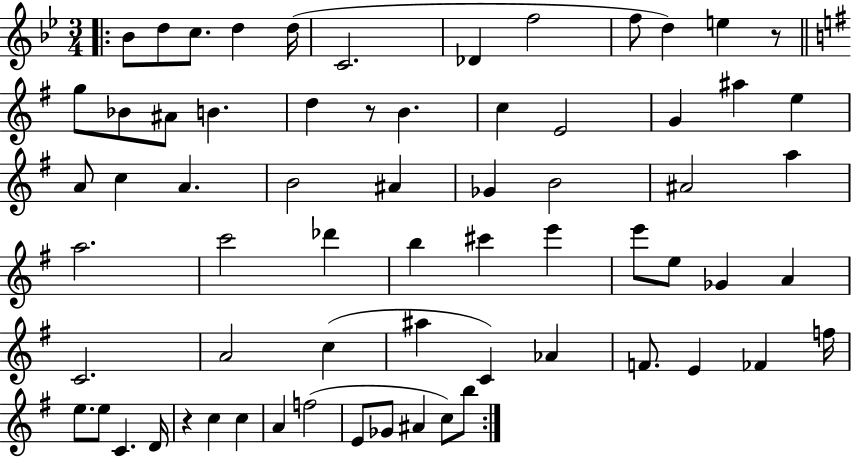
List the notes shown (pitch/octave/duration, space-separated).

Bb4/e D5/e C5/e. D5/q D5/s C4/h. Db4/q F5/h F5/e D5/q E5/q R/e G5/e Bb4/e A#4/e B4/q. D5/q R/e B4/q. C5/q E4/h G4/q A#5/q E5/q A4/e C5/q A4/q. B4/h A#4/q Gb4/q B4/h A#4/h A5/q A5/h. C6/h Db6/q B5/q C#6/q E6/q E6/e E5/e Gb4/q A4/q C4/h. A4/h C5/q A#5/q C4/q Ab4/q F4/e. E4/q Fb4/q F5/s E5/e. E5/e C4/q. D4/s R/q C5/q C5/q A4/q F5/h E4/e Gb4/e A#4/q C5/e B5/e